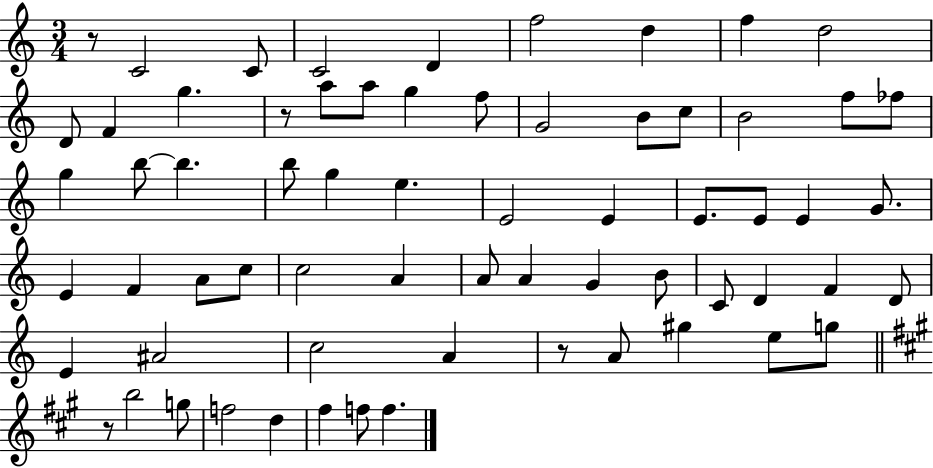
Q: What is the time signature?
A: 3/4